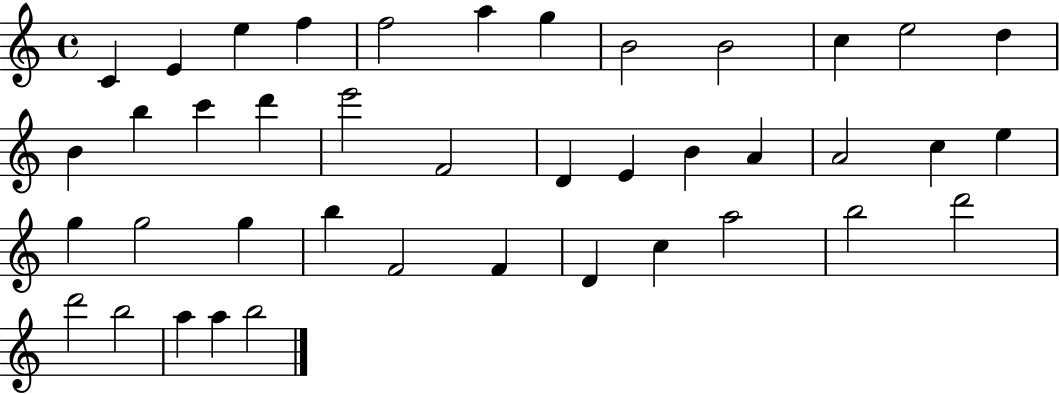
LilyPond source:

{
  \clef treble
  \time 4/4
  \defaultTimeSignature
  \key c \major
  c'4 e'4 e''4 f''4 | f''2 a''4 g''4 | b'2 b'2 | c''4 e''2 d''4 | \break b'4 b''4 c'''4 d'''4 | e'''2 f'2 | d'4 e'4 b'4 a'4 | a'2 c''4 e''4 | \break g''4 g''2 g''4 | b''4 f'2 f'4 | d'4 c''4 a''2 | b''2 d'''2 | \break d'''2 b''2 | a''4 a''4 b''2 | \bar "|."
}